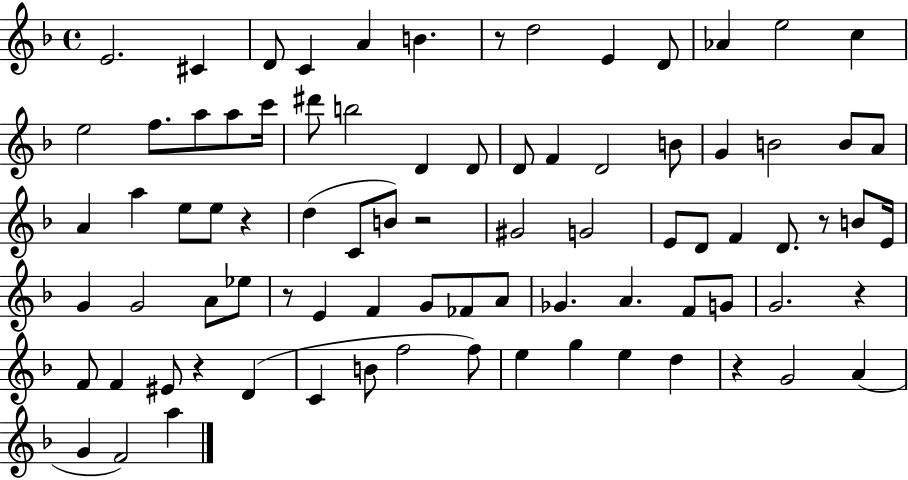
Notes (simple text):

E4/h. C#4/q D4/e C4/q A4/q B4/q. R/e D5/h E4/q D4/e Ab4/q E5/h C5/q E5/h F5/e. A5/e A5/e C6/s D#6/e B5/h D4/q D4/e D4/e F4/q D4/h B4/e G4/q B4/h B4/e A4/e A4/q A5/q E5/e E5/e R/q D5/q C4/e B4/e R/h G#4/h G4/h E4/e D4/e F4/q D4/e. R/e B4/e E4/s G4/q G4/h A4/e Eb5/e R/e E4/q F4/q G4/e Fb4/e A4/e Gb4/q. A4/q. F4/e G4/e G4/h. R/q F4/e F4/q E#4/e R/q D4/q C4/q B4/e F5/h F5/e E5/q G5/q E5/q D5/q R/q G4/h A4/q G4/q F4/h A5/q